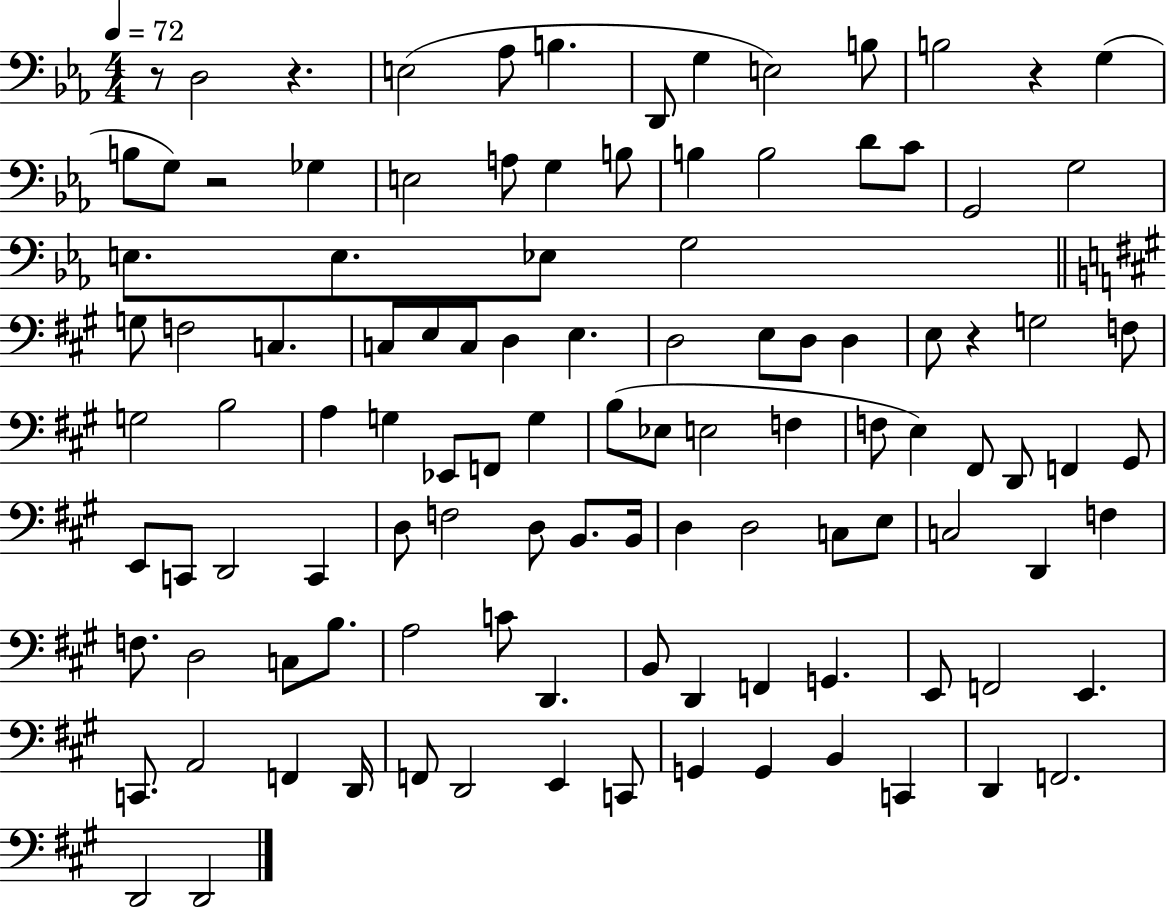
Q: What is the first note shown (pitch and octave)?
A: D3